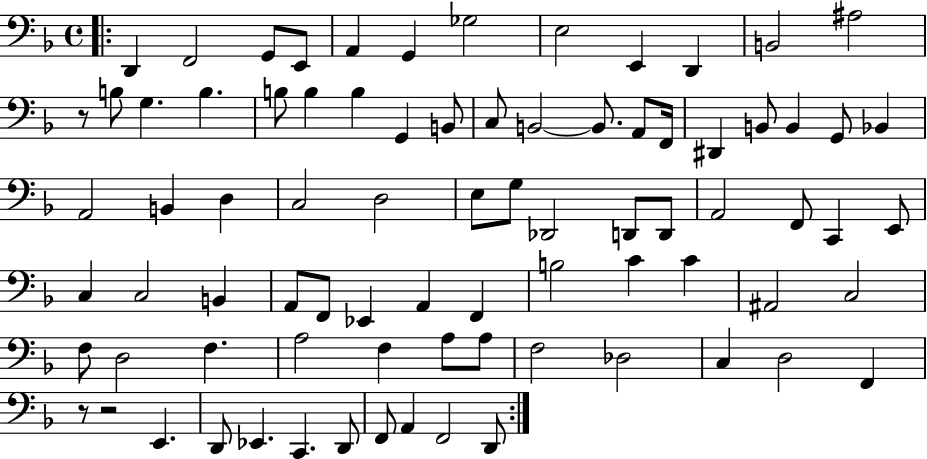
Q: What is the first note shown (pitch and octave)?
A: D2